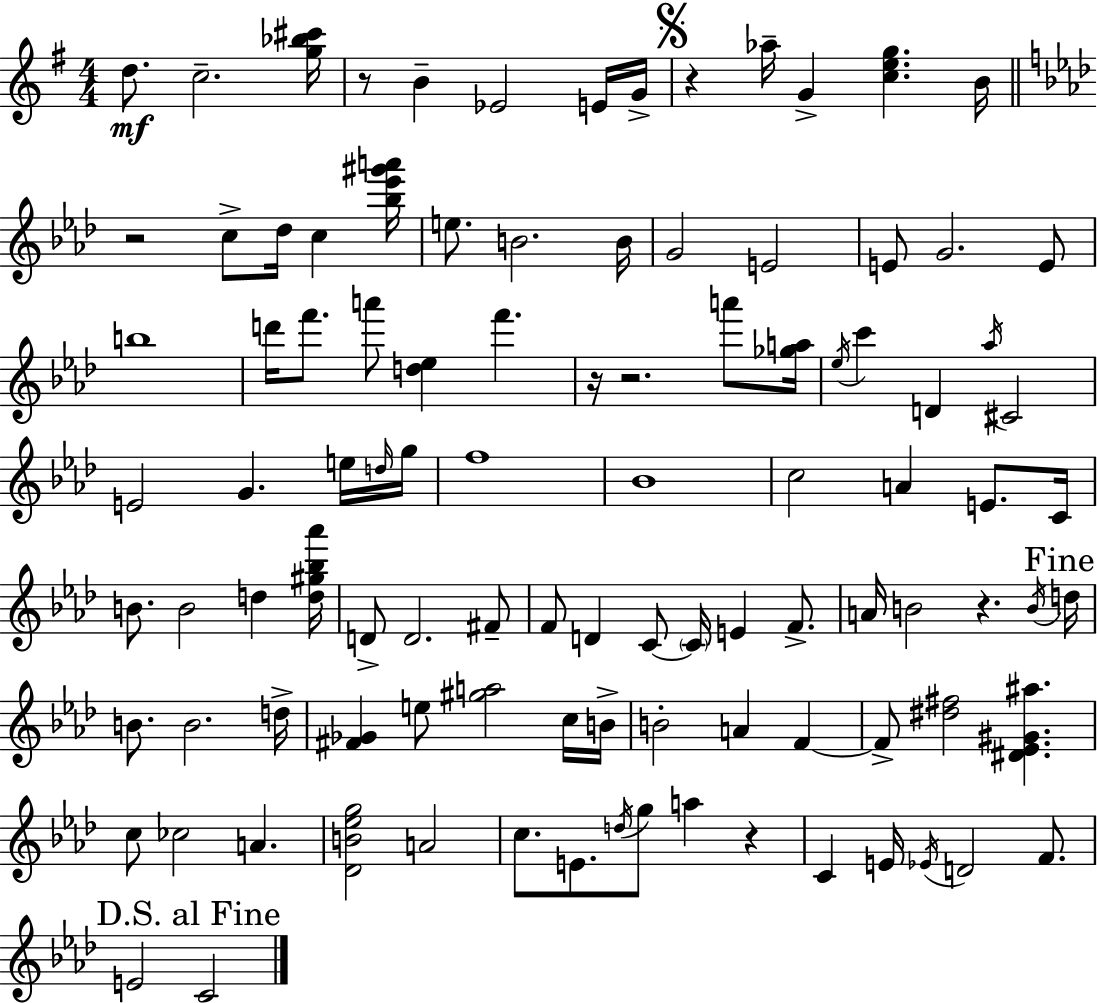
{
  \clef treble
  \numericTimeSignature
  \time 4/4
  \key g \major
  d''8.\mf c''2.-- <g'' bes'' cis'''>16 | r8 b'4-- ees'2 e'16 g'16-> | \mark \markup { \musicglyph "scripts.segno" } r4 aes''16-- g'4-> <c'' e'' g''>4. b'16 | \bar "||" \break \key aes \major r2 c''8-> des''16 c''4 <bes'' ees''' gis''' a'''>16 | e''8. b'2. b'16 | g'2 e'2 | e'8 g'2. e'8 | \break b''1 | d'''16 f'''8. a'''8 <d'' ees''>4 f'''4. | r16 r2. a'''8 <ges'' a''>16 | \acciaccatura { ees''16 } c'''4 d'4 \acciaccatura { aes''16 } cis'2 | \break e'2 g'4. e''16 \grace { d''16 } g''16 | f''1 | bes'1 | c''2 a'4 e'8. c'16 | \break b'8. b'2 d''4 <d'' gis'' bes'' aes'''>16 | d'8-> d'2. fis'8-- | f'8 d'4 c'8~ \parenthesize c'16 e'4 f'8.-> | a'16 b'2 r4. \acciaccatura { b'16 } d''16 | \break \once \override Score.RehearsalMark.break-visibility = #begin-of-line-invisible \once \override Score.RehearsalMark.self-alignment-X = #RIGHT \mark "Fine" b'8. b'2. d''16-> | <fis' ges'>4 e''8 <gis'' a''>2 c''16 b'16-> | b'2-. a'4 f'4~ | f'8-> <dis'' fis''>2 <dis' ees' gis' ais''>4. | \break c''8 ces''2 a'4. | <des' b' ees'' g''>2 a'2 | c''8. e'8. \acciaccatura { d''16 } g''8 a''4 r4 | c'4 e'16 \acciaccatura { ees'16 } d'2 f'8. | \break e'2 c'2 | \once \override Score.RehearsalMark.break-visibility = #begin-of-line-invisible \once \override Score.RehearsalMark.self-alignment-X = #RIGHT \mark "D.S. al Fine" \bar "|."
}